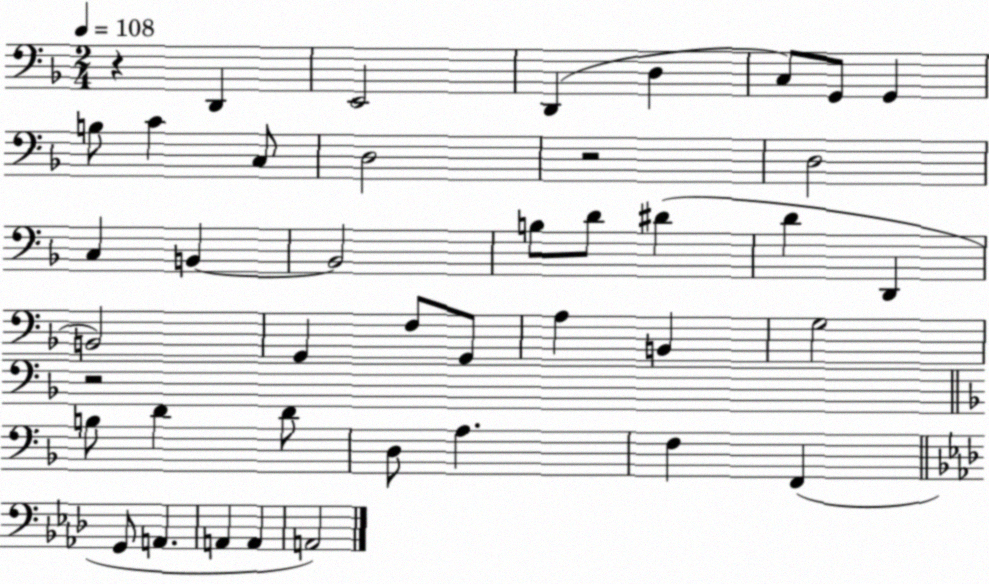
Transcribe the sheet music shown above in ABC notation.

X:1
T:
M:2/4
L:1/8
Q:1/4=108
K:F clef=bass
z2 D,,2 | E,,4 | (D,,2 D,2 | C,) G,, G,,2 |
=B, C2 C, | D,4 | z4 | D,4 |
C,2 =B,,2- | =B,,4 | =B, D (^D2 | D2 D,,2 |
=B,,4) | G,,2 F, G,, | A,2 =B,,2 | G,4 |
z4 ||
K:F clef=bass
=B, D2 D | D, A,3 | F,2 (F,,2 ||
K:Fm clef=bass
G,, =A,,3 | =A,,2 =A,,2 | =A,,4) |]